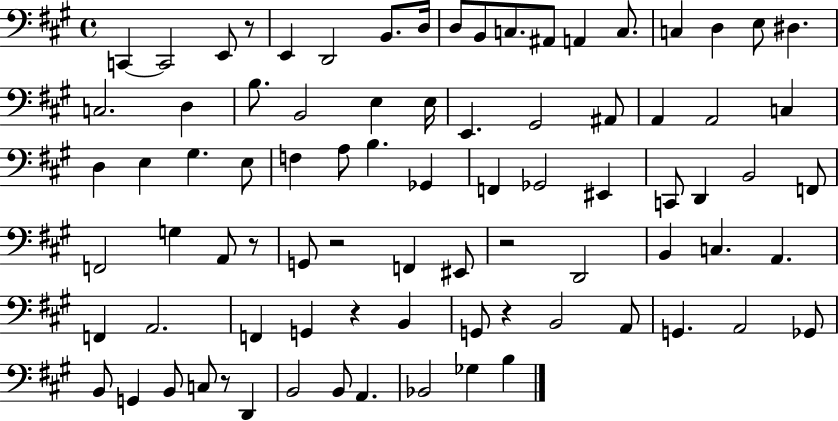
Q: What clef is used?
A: bass